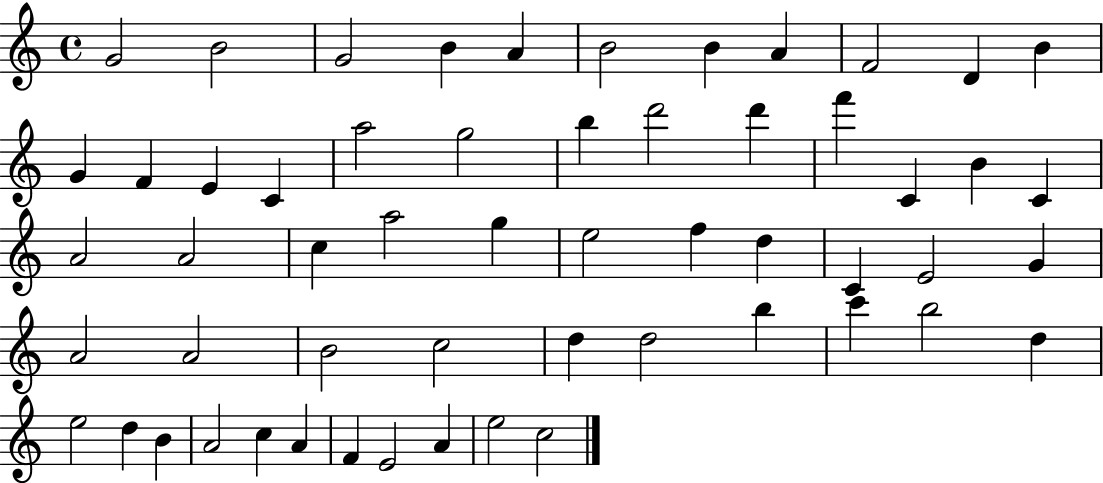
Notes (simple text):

G4/h B4/h G4/h B4/q A4/q B4/h B4/q A4/q F4/h D4/q B4/q G4/q F4/q E4/q C4/q A5/h G5/h B5/q D6/h D6/q F6/q C4/q B4/q C4/q A4/h A4/h C5/q A5/h G5/q E5/h F5/q D5/q C4/q E4/h G4/q A4/h A4/h B4/h C5/h D5/q D5/h B5/q C6/q B5/h D5/q E5/h D5/q B4/q A4/h C5/q A4/q F4/q E4/h A4/q E5/h C5/h